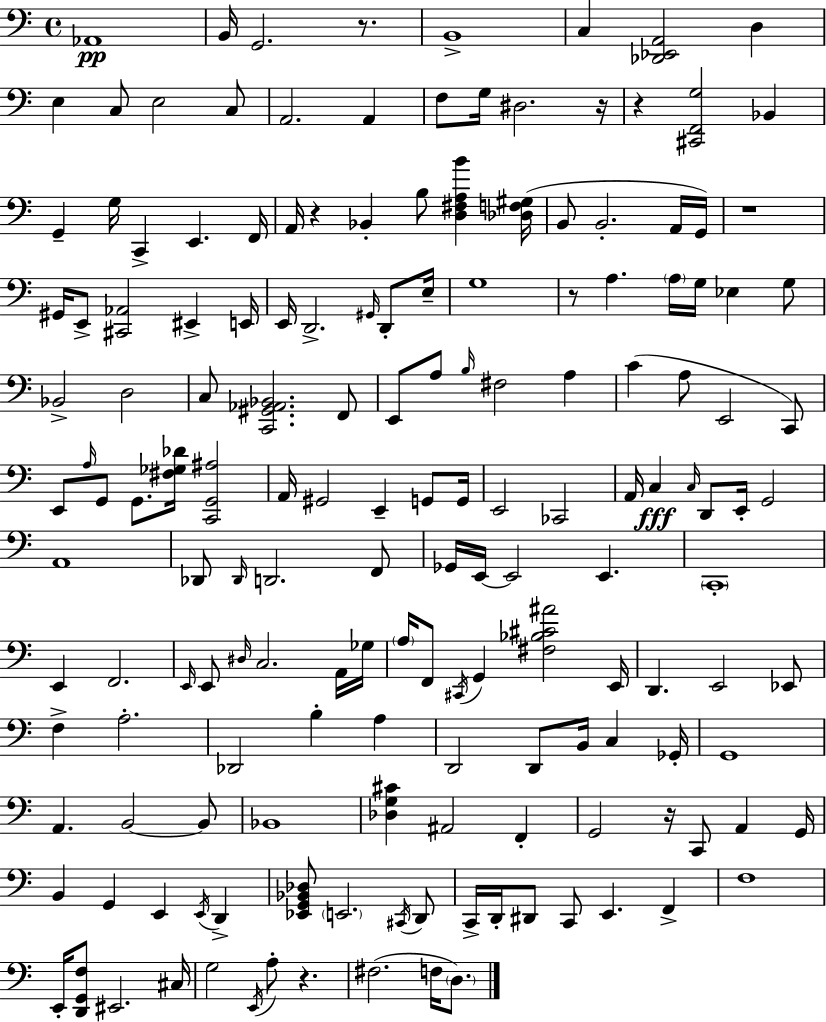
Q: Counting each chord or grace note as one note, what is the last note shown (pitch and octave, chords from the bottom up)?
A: D3